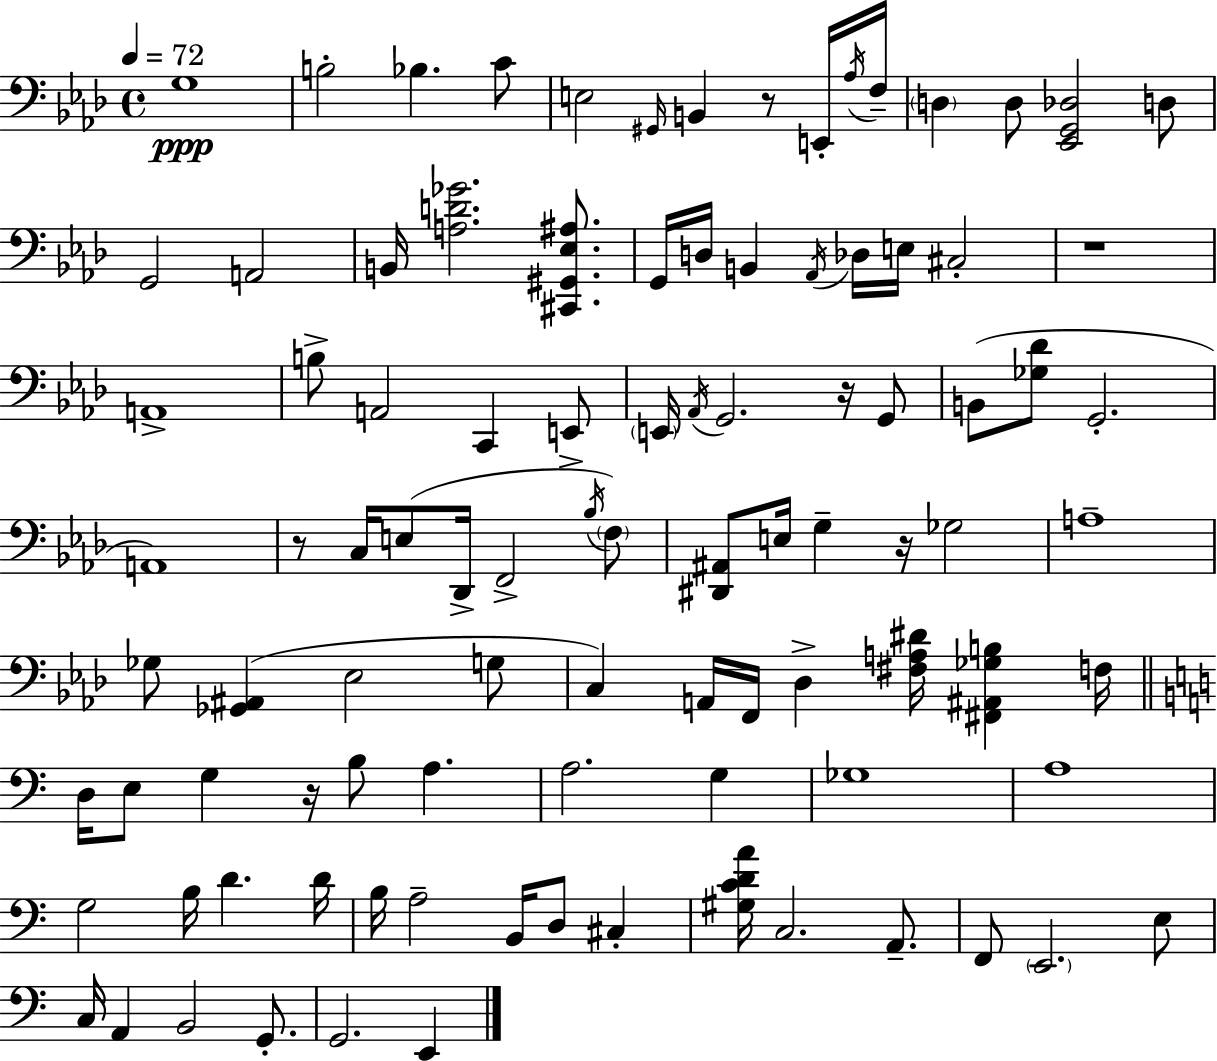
X:1
T:
M:C
L:1/8
Q:1/4=72
K:Ab clef=bass
!ppp!G,8 | .=B,4 _B,3 C | =E,4 {^G,,/2} =B,,2 z .=E,,/2 {/A,/2} !tenuto!F,/2 | =D,2 =D, [E,,G,,_D,]4 =D, |
G,,4 =A,,4 | =B,,/2 [=A,=D_G]6 [^C,,^G,,E,^A,]3/2 | G,,/2 =D,/2 =B,,2 {/A,,/2} _D,/2 =E,/2 .^C,4 | z8 |
!accent!=A,,8 | !accent!=B, =A,,4 C,,2 !accent!=E,, | =E,,/2 {/A,,/2} G,,6 z/2 G,, | (=B,, [_G,D] .=G,,6 |
=A,,8) | z C,/2 (=E, !accent!D,,/2 !accent!F,,4 {/B,/2} F,) | [^D,,^A,,] =E,/2 !tenuto!G,2 z/2 _G,4 | !tenuto!=A,8 |
_G, ([_G,,^A,,]2 E,4 =G, | C,2) =A,,/2 F,,/2 !accent!D,2 [^F,=A,^D]/2 [^F,,^A,,_G,=B,]2 =F,/2 ||
K:C clef=bass
D,/2 E, G,2 z/2 B, A,3 | A,6 G,2 | _G,8 | A,8 |
G,4 B,/2 D3 D/2 | B,/2 !tenuto!A,4 B,,/2 D, .^C,2 | [^G,CDA]/2 C,6 !tenuto!A,,3/2 | F,, E,,6 E, |
C,/2 A,,2 B,,4 .G,,3/2 | G,,6 E,,2 |]